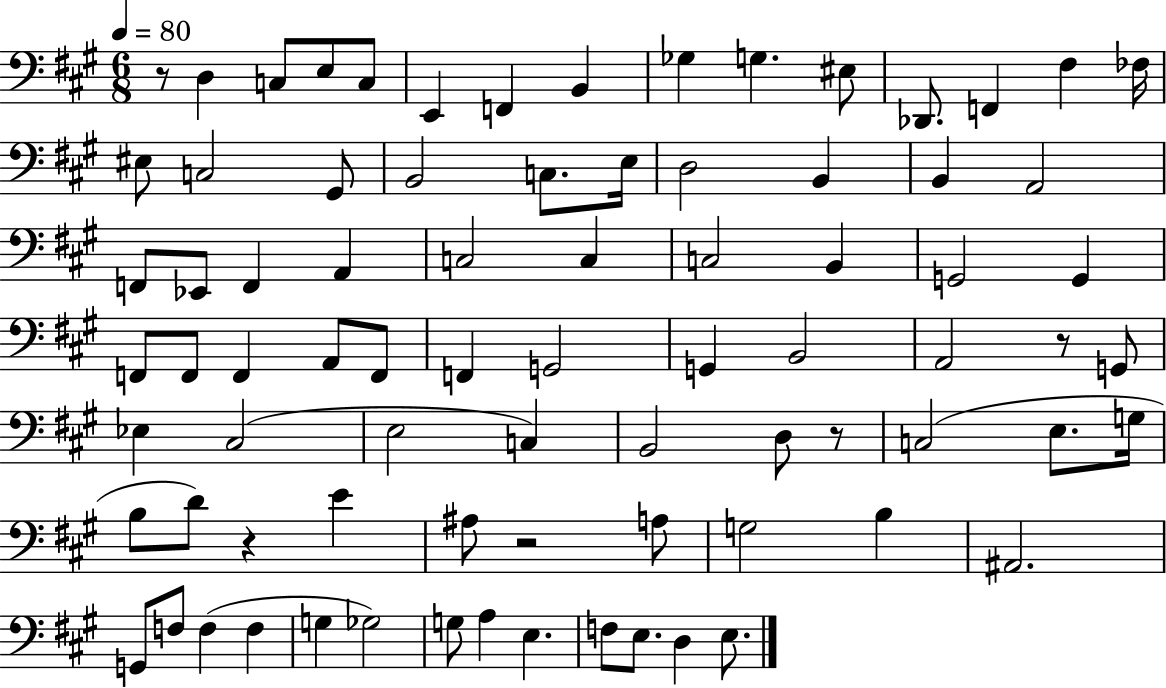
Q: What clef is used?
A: bass